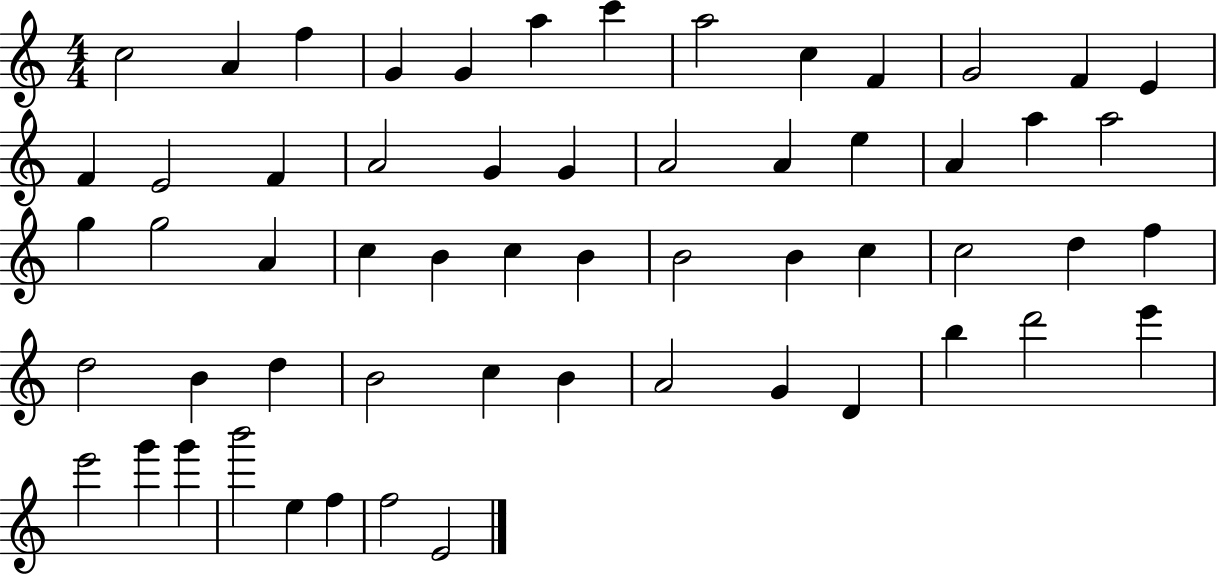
C5/h A4/q F5/q G4/q G4/q A5/q C6/q A5/h C5/q F4/q G4/h F4/q E4/q F4/q E4/h F4/q A4/h G4/q G4/q A4/h A4/q E5/q A4/q A5/q A5/h G5/q G5/h A4/q C5/q B4/q C5/q B4/q B4/h B4/q C5/q C5/h D5/q F5/q D5/h B4/q D5/q B4/h C5/q B4/q A4/h G4/q D4/q B5/q D6/h E6/q E6/h G6/q G6/q B6/h E5/q F5/q F5/h E4/h